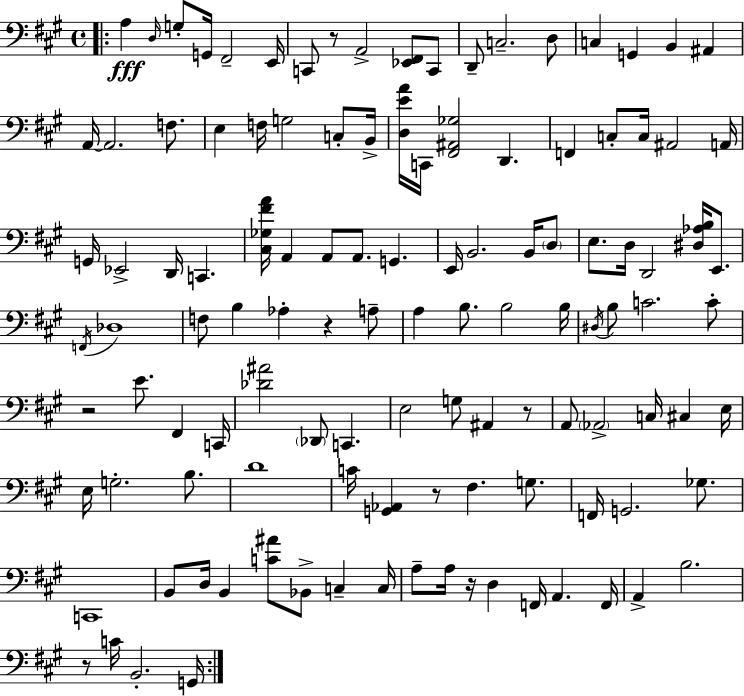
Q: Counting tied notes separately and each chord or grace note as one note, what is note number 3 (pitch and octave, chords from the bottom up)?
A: G3